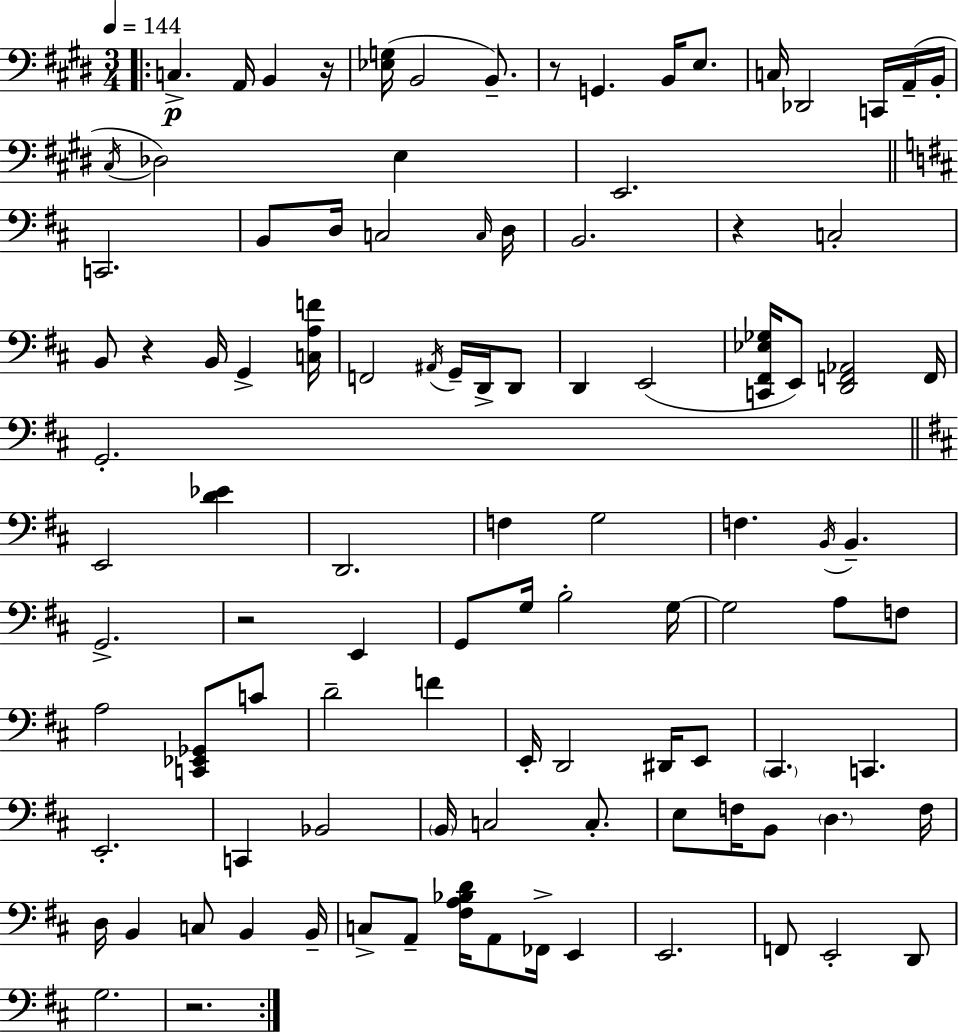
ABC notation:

X:1
T:
M:3/4
L:1/8
Q:1/4=144
K:E clef=bass
|: !p!!accent!=C,3 A,,/2 B,,2 z/2 | ([_E,=G,]/2 B,,4 !tenuto!B,,3/2) | z =G,,3 B,,/2 E,3/2 | =C,/2 _D,,4 =C,,/2 (!tenuto!A,,/2 .B,,/2 |
{/C,/2} _D,4) E,2 | E,,6 ||
K:D clef=bass
=C,,6 | B,, D,/2 =C,4 {=C,/2} D,/2 | B,,6 | z2 .=C,4 |
B,, z2 B,,/2 !accent!G,,2 [=C,A,=F]/2 | =F,,4 {/^A,,/2} !tenuto!G,,/2 !accent!D,,/2 D,, | D,,2 (E,,4 | [=C,,F,,_E,_G,]/2 =E,,) [D,,=F,,_A,,]4 =F,,/2 |
.G,,6 ||
K:Bm clef=bass
E,,4 [D_E]2 | D,,6 | =F,2 G,4 | =F,3 {/B,,/2} !tenuto!B,,3 |
!accent!G,,6 | z4 E,,2 | G,, G,/2 .B,4 G,/2- | G,4 A, =F, |
A,4 [=C,,_E,,_G,,] =C | !tenuto!D4 =F2 | .E,,/2 D,,4 ^D,,/2 E,, | C,,3 =C,,3 |
.E,,6 | =C,,2 _B,,4 | B,,/2 =C,4 .=C,3/2 | E, =F,/2 B,, D,3 =F,/2 |
D,/2 B,,2 =C, B,,2 !tenuto!B,,/2 | !accent!=C, !tenuto!A,, [F,A,_B,D]/2 A,, !accent!_F,,/2 E,,2 | E,,6 | =F,, .E,,4 D,, |
G,6 | z6 :|